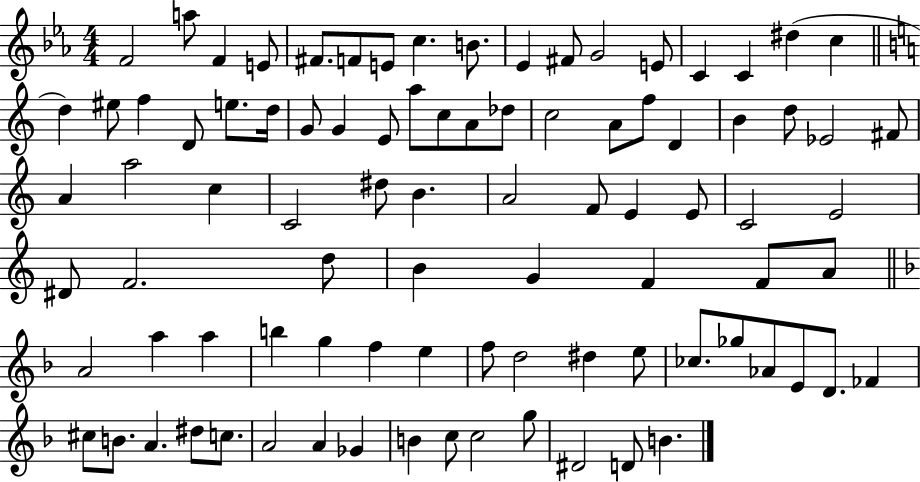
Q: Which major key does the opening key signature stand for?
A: Eb major